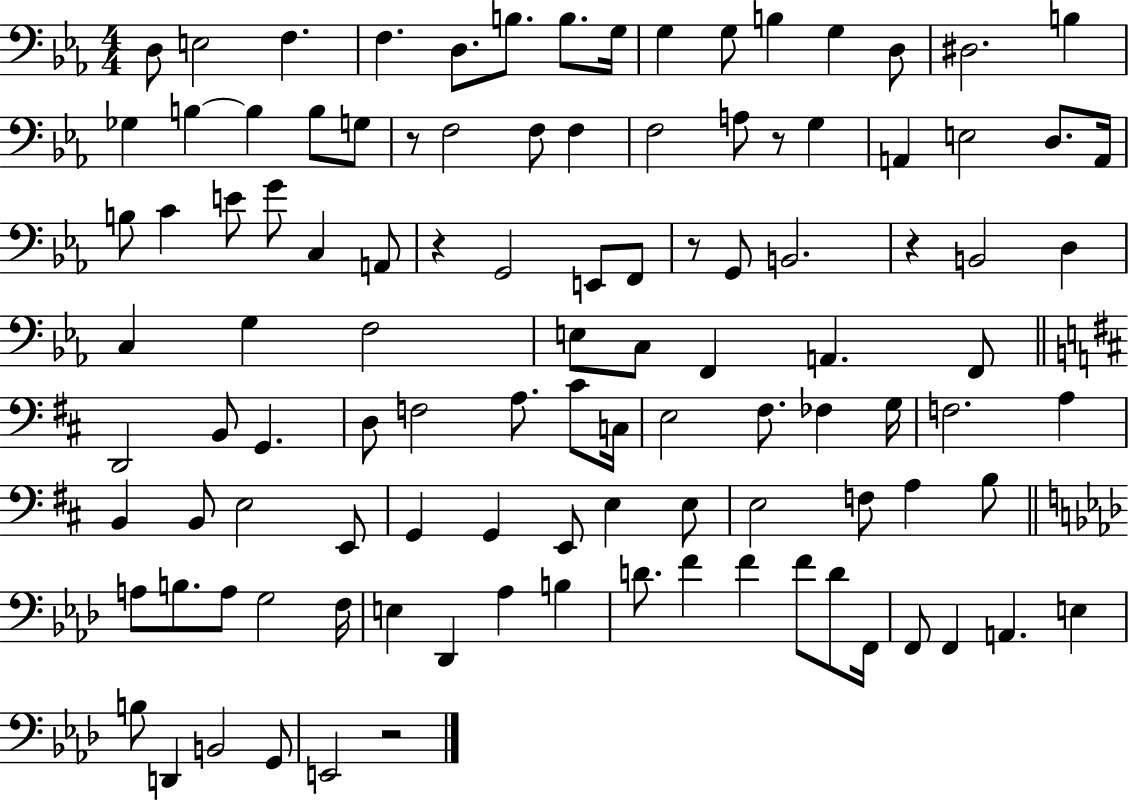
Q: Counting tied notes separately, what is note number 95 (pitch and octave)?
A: F2